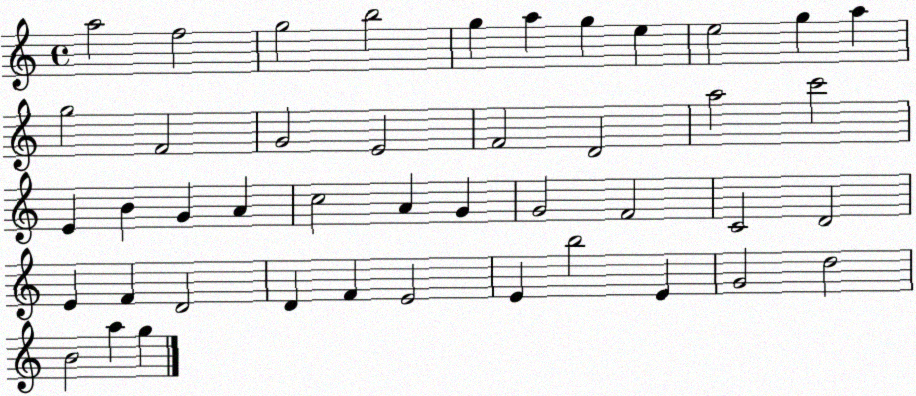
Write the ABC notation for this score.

X:1
T:
M:C
L:1/8
K:C
a4 f4 | g4 b4 | g2 a2 g2 e2 | e4 g2 a2 |
g4 F4 | G4 E4 | F4 D4 | a4 c'4 |
E2 B2 G2 A2 | c4 A2 G2 | G4 F4 | C4 D4 |
E2 F2 D4 | D2 F2 E4 | E2 b4 E2 | G4 d4 |
B4 a2 g2 |]